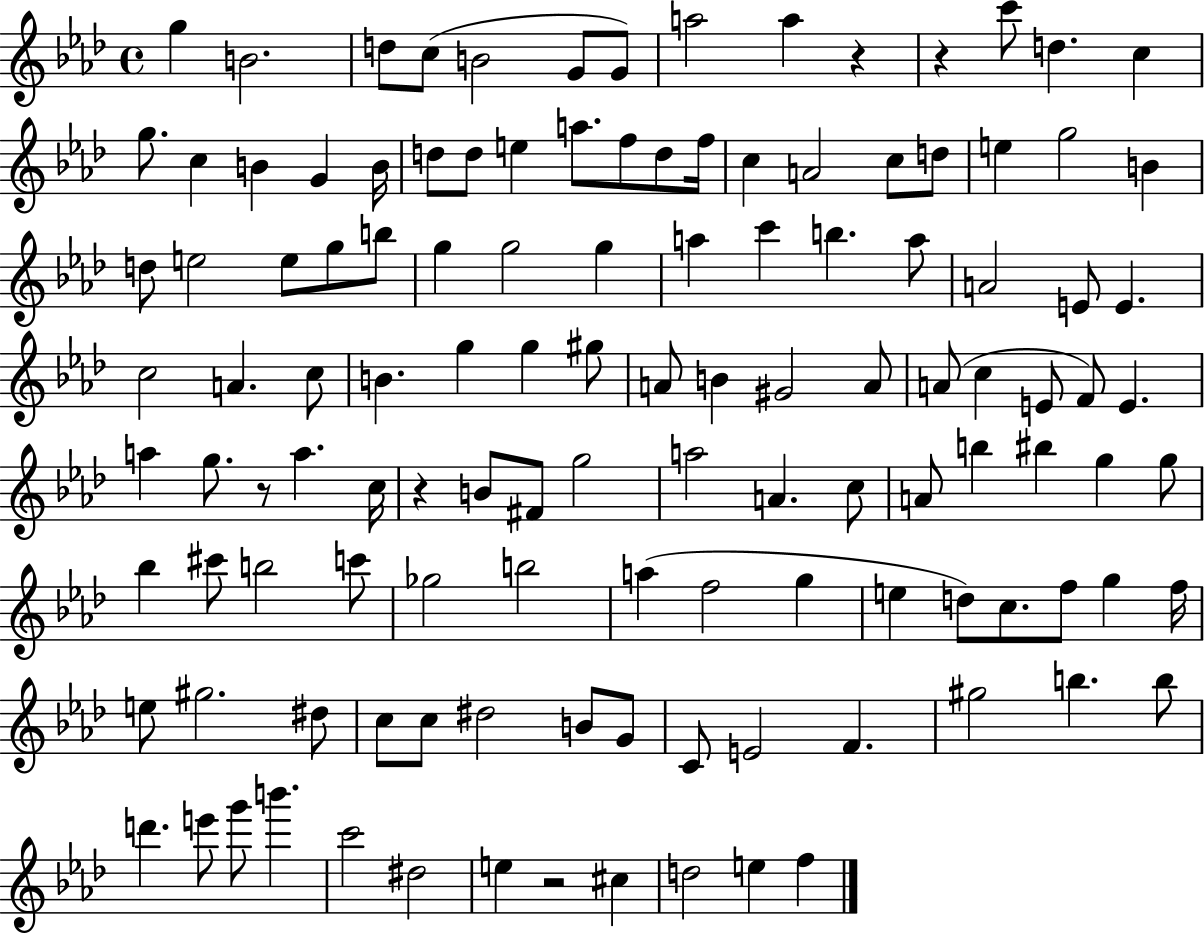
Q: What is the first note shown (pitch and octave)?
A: G5